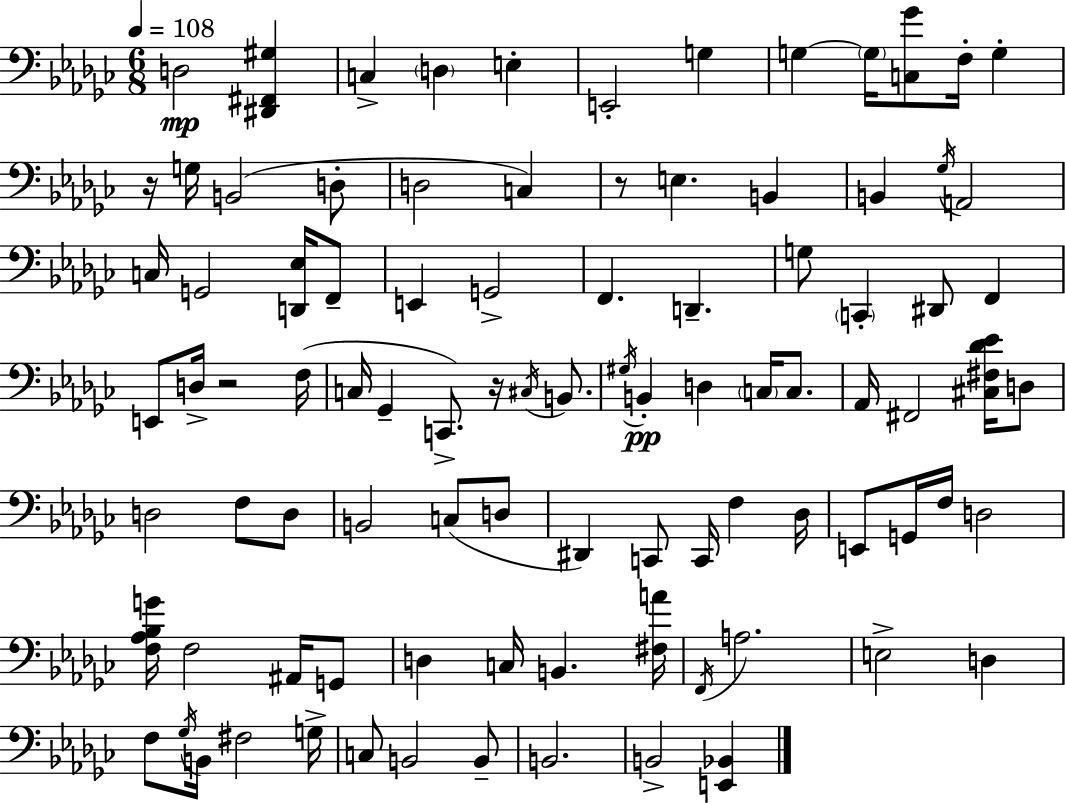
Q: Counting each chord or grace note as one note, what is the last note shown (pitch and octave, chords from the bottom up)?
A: [E2,Bb2]